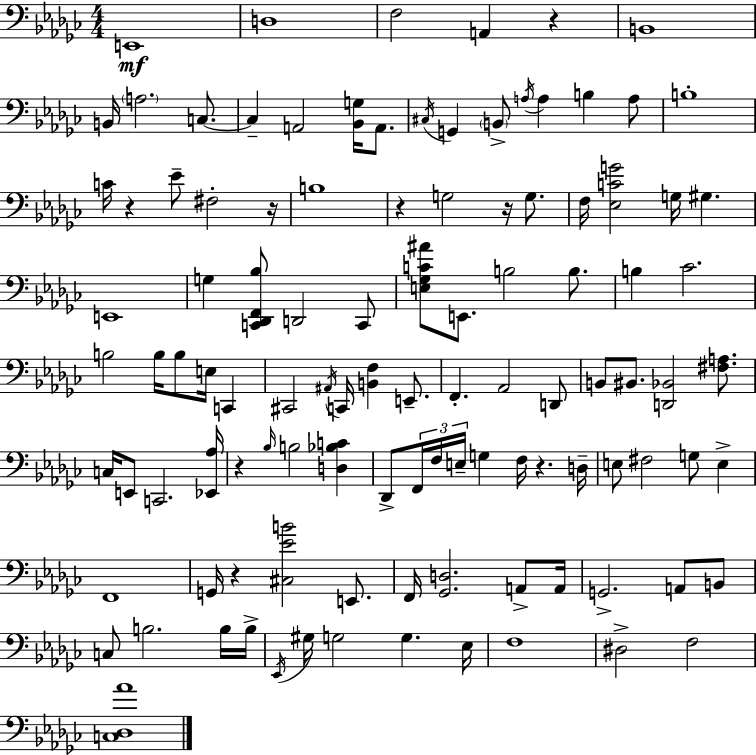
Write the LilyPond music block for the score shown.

{
  \clef bass
  \numericTimeSignature
  \time 4/4
  \key ees \minor
  e,1\mf | d1 | f2 a,4 r4 | b,1 | \break b,16 \parenthesize a2. c8.~ | c4-- a,2 <bes, g>16 a,8. | \acciaccatura { cis16 } g,4 \parenthesize b,8-> \acciaccatura { a16 } a4 b4 a8 | b1-. | \break c'16 r4 ees'8-- fis2-. r16 | b1 | r4 g2 r16 g8. | f16 <ees c' g'>2 g16 gis4. | \break e,1 | g4 <c, des, f, bes>8 d,2 c,8 | <e ges c' ais'>8 e,8. b2 b8. | b4 ces'2. | \break b2 b16 b8 e16 c,4 | cis,2 \acciaccatura { ais,16 } c,16 <b, f>4 e,8.-- | f,4.-. aes,2 d,8 | b,8 bis,8. <d, bes,>2 <fis a>8. | \break c16 e,8 c,2. <ees, aes>16 | r4 \grace { bes16 } b2 <d bes c'>4 | des,8-> \tuplet 3/2 { f,16 f16 e16-- } g4 f16 r4. d16-- | e8 fis2 g8 e4-> | \break f,1 | g,16 r4 <cis ees' b'>2 e,8. | f,16 <ges, d>2. a,8-> a,16 | g,2.-> a,8 b,8 | \break c8 b2. b16 b16-> | \acciaccatura { ees,16 } gis16 g2 g4. ees16 | f1 | dis2-> f2 | \break <c des aes'>1 | \bar "|."
}